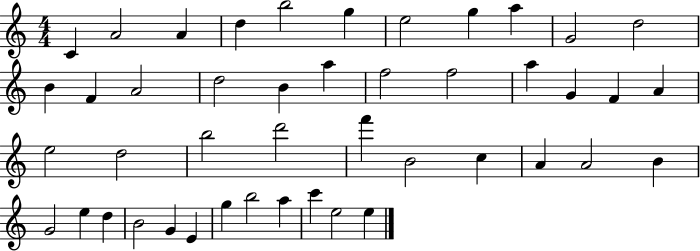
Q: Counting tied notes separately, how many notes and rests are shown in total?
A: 45